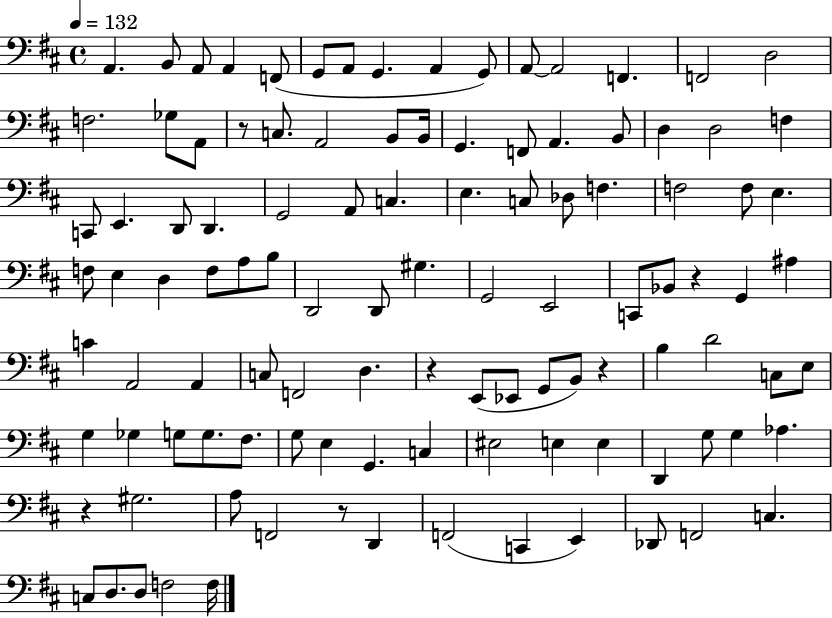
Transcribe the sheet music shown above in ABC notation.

X:1
T:
M:C
L:1/8
Q:1/4=132
K:D clef=bass
A,,3 B,, A,, A,,2 (=F,, | G,, A,, G,,3 A,,2 G,,) | A,,- A,,4 =F,,3 | =F,,4 D,4 |
=F,6 _G, A,, | z =C,3/2 A,,4 B,, B,,/2 | G,,3 =F,, A,,3 B,, | D,2 D,4 =F,2 |
=C,, E,,3 D,, D,,3 | G,,4 A,, =C,3 | E,3 =C, _D, =F,3 | =F,4 =F, E,3 |
=F, E,2 D,2 =F, A, B, | D,,4 D,, ^G,3 | G,,4 E,,4 | =C,, _B,, z2 G,,2 ^A,2 |
=C2 A,,4 A,,2 | =C, =F,,4 D,3 | z2 (E,, _E,, G,, B,,) z2 | B,2 D4 =C, E, |
G,2 _G,2 =G, =G,3/2 F,3/2 | G, E,2 G,,3 =C,2 | ^E,4 =E,2 =E,2 | D,,2 G, G,2 _A,3 |
z2 ^G,6 | A, =F,,4 z D,,2 | (=F,,4 =C,,2 E,,2) | _D,, =F,,4 =C,3 |
=C, D,3/2 D, =F,4 =F,/2 |]